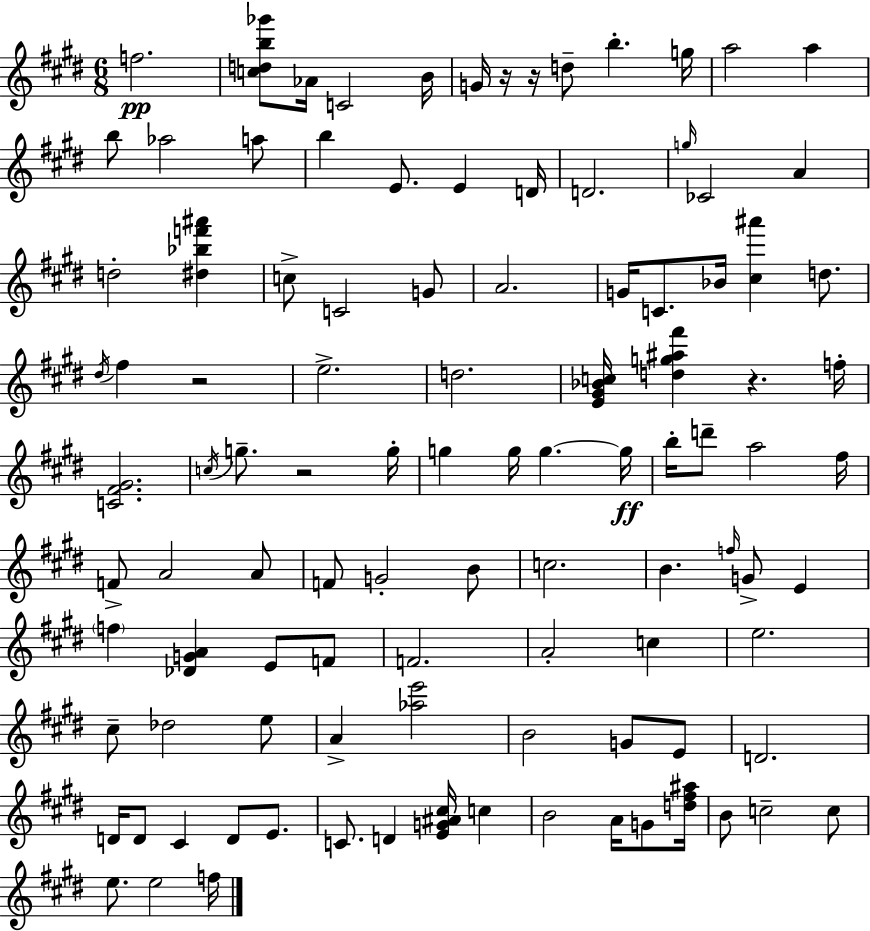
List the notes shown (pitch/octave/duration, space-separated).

F5/h. [C5,D5,B5,Gb6]/e Ab4/s C4/h B4/s G4/s R/s R/s D5/e B5/q. G5/s A5/h A5/q B5/e Ab5/h A5/e B5/q E4/e. E4/q D4/s D4/h. {G5/s} Cb4/h A4/q D5/h [D#5,Bb5,F6,A#6]/q C5/e C4/h G4/e A4/h. G4/s C4/e. Bb4/s [C#5,A#6]/q D5/e. {D#5/s} F#5/q R/h E5/h. D5/h. [E4,G#4,Bb4,C5]/s [D5,G5,A#5,F#6]/q R/q. F5/s [C4,F#4,G#4]/h. {C5/s} G5/e. R/h G5/s G5/q G5/s G5/q. G5/s B5/s D6/e A5/h F#5/s F4/e A4/h A4/e F4/e G4/h B4/e C5/h. B4/q. {F5/s} G4/e E4/q F5/q [Db4,G4,A4]/q E4/e F4/e F4/h. A4/h C5/q E5/h. C#5/e Db5/h E5/e A4/q [Ab5,E6]/h B4/h G4/e E4/e D4/h. D4/s D4/e C#4/q D4/e E4/e. C4/e. D4/q [E4,G4,A#4,C#5]/s C5/q B4/h A4/s G4/e [D5,F#5,A#5]/s B4/e C5/h C5/e E5/e. E5/h F5/s